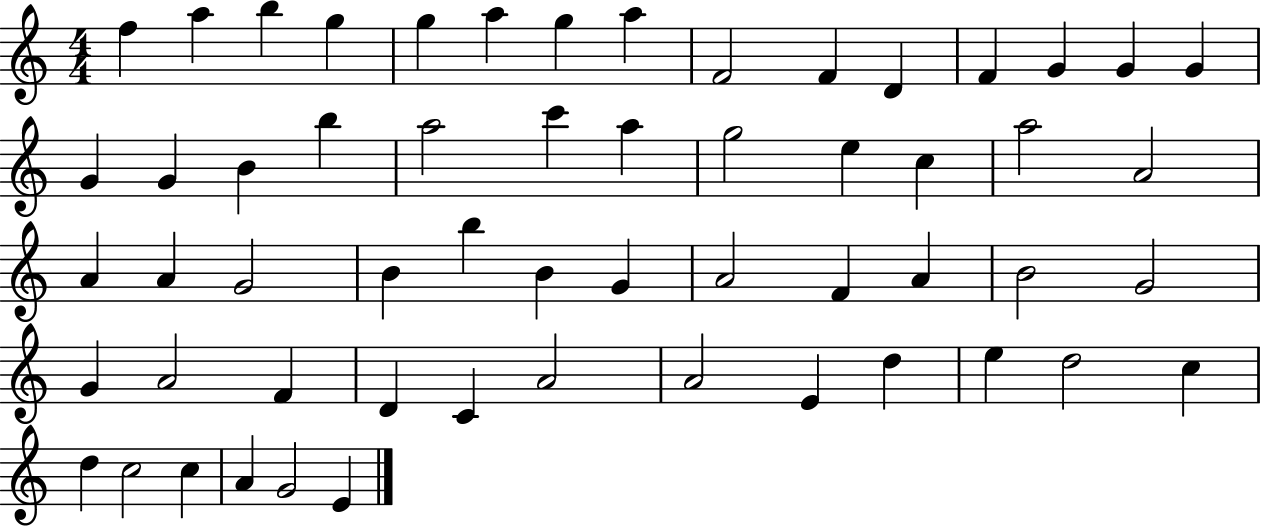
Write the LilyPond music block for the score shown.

{
  \clef treble
  \numericTimeSignature
  \time 4/4
  \key c \major
  f''4 a''4 b''4 g''4 | g''4 a''4 g''4 a''4 | f'2 f'4 d'4 | f'4 g'4 g'4 g'4 | \break g'4 g'4 b'4 b''4 | a''2 c'''4 a''4 | g''2 e''4 c''4 | a''2 a'2 | \break a'4 a'4 g'2 | b'4 b''4 b'4 g'4 | a'2 f'4 a'4 | b'2 g'2 | \break g'4 a'2 f'4 | d'4 c'4 a'2 | a'2 e'4 d''4 | e''4 d''2 c''4 | \break d''4 c''2 c''4 | a'4 g'2 e'4 | \bar "|."
}